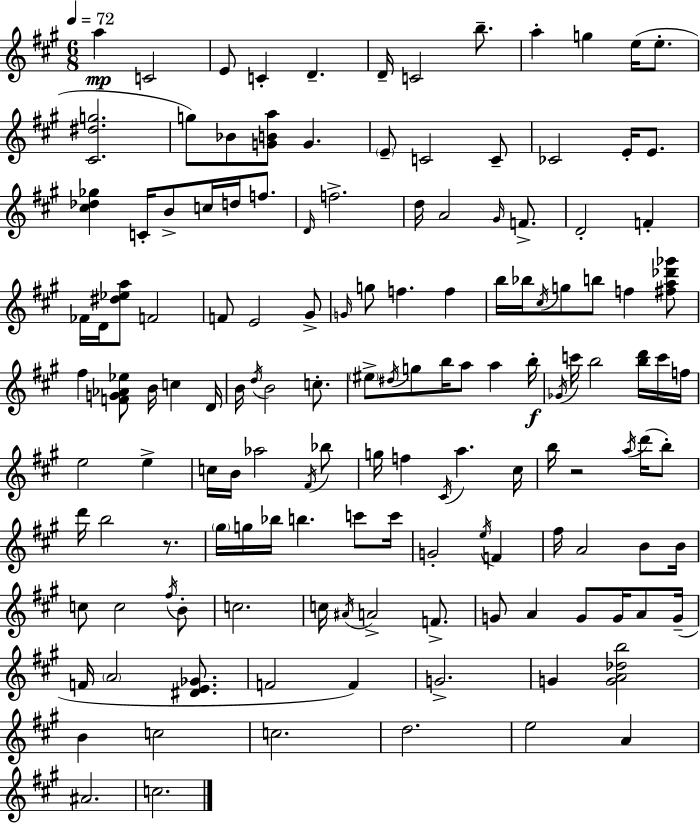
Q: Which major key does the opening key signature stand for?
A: A major